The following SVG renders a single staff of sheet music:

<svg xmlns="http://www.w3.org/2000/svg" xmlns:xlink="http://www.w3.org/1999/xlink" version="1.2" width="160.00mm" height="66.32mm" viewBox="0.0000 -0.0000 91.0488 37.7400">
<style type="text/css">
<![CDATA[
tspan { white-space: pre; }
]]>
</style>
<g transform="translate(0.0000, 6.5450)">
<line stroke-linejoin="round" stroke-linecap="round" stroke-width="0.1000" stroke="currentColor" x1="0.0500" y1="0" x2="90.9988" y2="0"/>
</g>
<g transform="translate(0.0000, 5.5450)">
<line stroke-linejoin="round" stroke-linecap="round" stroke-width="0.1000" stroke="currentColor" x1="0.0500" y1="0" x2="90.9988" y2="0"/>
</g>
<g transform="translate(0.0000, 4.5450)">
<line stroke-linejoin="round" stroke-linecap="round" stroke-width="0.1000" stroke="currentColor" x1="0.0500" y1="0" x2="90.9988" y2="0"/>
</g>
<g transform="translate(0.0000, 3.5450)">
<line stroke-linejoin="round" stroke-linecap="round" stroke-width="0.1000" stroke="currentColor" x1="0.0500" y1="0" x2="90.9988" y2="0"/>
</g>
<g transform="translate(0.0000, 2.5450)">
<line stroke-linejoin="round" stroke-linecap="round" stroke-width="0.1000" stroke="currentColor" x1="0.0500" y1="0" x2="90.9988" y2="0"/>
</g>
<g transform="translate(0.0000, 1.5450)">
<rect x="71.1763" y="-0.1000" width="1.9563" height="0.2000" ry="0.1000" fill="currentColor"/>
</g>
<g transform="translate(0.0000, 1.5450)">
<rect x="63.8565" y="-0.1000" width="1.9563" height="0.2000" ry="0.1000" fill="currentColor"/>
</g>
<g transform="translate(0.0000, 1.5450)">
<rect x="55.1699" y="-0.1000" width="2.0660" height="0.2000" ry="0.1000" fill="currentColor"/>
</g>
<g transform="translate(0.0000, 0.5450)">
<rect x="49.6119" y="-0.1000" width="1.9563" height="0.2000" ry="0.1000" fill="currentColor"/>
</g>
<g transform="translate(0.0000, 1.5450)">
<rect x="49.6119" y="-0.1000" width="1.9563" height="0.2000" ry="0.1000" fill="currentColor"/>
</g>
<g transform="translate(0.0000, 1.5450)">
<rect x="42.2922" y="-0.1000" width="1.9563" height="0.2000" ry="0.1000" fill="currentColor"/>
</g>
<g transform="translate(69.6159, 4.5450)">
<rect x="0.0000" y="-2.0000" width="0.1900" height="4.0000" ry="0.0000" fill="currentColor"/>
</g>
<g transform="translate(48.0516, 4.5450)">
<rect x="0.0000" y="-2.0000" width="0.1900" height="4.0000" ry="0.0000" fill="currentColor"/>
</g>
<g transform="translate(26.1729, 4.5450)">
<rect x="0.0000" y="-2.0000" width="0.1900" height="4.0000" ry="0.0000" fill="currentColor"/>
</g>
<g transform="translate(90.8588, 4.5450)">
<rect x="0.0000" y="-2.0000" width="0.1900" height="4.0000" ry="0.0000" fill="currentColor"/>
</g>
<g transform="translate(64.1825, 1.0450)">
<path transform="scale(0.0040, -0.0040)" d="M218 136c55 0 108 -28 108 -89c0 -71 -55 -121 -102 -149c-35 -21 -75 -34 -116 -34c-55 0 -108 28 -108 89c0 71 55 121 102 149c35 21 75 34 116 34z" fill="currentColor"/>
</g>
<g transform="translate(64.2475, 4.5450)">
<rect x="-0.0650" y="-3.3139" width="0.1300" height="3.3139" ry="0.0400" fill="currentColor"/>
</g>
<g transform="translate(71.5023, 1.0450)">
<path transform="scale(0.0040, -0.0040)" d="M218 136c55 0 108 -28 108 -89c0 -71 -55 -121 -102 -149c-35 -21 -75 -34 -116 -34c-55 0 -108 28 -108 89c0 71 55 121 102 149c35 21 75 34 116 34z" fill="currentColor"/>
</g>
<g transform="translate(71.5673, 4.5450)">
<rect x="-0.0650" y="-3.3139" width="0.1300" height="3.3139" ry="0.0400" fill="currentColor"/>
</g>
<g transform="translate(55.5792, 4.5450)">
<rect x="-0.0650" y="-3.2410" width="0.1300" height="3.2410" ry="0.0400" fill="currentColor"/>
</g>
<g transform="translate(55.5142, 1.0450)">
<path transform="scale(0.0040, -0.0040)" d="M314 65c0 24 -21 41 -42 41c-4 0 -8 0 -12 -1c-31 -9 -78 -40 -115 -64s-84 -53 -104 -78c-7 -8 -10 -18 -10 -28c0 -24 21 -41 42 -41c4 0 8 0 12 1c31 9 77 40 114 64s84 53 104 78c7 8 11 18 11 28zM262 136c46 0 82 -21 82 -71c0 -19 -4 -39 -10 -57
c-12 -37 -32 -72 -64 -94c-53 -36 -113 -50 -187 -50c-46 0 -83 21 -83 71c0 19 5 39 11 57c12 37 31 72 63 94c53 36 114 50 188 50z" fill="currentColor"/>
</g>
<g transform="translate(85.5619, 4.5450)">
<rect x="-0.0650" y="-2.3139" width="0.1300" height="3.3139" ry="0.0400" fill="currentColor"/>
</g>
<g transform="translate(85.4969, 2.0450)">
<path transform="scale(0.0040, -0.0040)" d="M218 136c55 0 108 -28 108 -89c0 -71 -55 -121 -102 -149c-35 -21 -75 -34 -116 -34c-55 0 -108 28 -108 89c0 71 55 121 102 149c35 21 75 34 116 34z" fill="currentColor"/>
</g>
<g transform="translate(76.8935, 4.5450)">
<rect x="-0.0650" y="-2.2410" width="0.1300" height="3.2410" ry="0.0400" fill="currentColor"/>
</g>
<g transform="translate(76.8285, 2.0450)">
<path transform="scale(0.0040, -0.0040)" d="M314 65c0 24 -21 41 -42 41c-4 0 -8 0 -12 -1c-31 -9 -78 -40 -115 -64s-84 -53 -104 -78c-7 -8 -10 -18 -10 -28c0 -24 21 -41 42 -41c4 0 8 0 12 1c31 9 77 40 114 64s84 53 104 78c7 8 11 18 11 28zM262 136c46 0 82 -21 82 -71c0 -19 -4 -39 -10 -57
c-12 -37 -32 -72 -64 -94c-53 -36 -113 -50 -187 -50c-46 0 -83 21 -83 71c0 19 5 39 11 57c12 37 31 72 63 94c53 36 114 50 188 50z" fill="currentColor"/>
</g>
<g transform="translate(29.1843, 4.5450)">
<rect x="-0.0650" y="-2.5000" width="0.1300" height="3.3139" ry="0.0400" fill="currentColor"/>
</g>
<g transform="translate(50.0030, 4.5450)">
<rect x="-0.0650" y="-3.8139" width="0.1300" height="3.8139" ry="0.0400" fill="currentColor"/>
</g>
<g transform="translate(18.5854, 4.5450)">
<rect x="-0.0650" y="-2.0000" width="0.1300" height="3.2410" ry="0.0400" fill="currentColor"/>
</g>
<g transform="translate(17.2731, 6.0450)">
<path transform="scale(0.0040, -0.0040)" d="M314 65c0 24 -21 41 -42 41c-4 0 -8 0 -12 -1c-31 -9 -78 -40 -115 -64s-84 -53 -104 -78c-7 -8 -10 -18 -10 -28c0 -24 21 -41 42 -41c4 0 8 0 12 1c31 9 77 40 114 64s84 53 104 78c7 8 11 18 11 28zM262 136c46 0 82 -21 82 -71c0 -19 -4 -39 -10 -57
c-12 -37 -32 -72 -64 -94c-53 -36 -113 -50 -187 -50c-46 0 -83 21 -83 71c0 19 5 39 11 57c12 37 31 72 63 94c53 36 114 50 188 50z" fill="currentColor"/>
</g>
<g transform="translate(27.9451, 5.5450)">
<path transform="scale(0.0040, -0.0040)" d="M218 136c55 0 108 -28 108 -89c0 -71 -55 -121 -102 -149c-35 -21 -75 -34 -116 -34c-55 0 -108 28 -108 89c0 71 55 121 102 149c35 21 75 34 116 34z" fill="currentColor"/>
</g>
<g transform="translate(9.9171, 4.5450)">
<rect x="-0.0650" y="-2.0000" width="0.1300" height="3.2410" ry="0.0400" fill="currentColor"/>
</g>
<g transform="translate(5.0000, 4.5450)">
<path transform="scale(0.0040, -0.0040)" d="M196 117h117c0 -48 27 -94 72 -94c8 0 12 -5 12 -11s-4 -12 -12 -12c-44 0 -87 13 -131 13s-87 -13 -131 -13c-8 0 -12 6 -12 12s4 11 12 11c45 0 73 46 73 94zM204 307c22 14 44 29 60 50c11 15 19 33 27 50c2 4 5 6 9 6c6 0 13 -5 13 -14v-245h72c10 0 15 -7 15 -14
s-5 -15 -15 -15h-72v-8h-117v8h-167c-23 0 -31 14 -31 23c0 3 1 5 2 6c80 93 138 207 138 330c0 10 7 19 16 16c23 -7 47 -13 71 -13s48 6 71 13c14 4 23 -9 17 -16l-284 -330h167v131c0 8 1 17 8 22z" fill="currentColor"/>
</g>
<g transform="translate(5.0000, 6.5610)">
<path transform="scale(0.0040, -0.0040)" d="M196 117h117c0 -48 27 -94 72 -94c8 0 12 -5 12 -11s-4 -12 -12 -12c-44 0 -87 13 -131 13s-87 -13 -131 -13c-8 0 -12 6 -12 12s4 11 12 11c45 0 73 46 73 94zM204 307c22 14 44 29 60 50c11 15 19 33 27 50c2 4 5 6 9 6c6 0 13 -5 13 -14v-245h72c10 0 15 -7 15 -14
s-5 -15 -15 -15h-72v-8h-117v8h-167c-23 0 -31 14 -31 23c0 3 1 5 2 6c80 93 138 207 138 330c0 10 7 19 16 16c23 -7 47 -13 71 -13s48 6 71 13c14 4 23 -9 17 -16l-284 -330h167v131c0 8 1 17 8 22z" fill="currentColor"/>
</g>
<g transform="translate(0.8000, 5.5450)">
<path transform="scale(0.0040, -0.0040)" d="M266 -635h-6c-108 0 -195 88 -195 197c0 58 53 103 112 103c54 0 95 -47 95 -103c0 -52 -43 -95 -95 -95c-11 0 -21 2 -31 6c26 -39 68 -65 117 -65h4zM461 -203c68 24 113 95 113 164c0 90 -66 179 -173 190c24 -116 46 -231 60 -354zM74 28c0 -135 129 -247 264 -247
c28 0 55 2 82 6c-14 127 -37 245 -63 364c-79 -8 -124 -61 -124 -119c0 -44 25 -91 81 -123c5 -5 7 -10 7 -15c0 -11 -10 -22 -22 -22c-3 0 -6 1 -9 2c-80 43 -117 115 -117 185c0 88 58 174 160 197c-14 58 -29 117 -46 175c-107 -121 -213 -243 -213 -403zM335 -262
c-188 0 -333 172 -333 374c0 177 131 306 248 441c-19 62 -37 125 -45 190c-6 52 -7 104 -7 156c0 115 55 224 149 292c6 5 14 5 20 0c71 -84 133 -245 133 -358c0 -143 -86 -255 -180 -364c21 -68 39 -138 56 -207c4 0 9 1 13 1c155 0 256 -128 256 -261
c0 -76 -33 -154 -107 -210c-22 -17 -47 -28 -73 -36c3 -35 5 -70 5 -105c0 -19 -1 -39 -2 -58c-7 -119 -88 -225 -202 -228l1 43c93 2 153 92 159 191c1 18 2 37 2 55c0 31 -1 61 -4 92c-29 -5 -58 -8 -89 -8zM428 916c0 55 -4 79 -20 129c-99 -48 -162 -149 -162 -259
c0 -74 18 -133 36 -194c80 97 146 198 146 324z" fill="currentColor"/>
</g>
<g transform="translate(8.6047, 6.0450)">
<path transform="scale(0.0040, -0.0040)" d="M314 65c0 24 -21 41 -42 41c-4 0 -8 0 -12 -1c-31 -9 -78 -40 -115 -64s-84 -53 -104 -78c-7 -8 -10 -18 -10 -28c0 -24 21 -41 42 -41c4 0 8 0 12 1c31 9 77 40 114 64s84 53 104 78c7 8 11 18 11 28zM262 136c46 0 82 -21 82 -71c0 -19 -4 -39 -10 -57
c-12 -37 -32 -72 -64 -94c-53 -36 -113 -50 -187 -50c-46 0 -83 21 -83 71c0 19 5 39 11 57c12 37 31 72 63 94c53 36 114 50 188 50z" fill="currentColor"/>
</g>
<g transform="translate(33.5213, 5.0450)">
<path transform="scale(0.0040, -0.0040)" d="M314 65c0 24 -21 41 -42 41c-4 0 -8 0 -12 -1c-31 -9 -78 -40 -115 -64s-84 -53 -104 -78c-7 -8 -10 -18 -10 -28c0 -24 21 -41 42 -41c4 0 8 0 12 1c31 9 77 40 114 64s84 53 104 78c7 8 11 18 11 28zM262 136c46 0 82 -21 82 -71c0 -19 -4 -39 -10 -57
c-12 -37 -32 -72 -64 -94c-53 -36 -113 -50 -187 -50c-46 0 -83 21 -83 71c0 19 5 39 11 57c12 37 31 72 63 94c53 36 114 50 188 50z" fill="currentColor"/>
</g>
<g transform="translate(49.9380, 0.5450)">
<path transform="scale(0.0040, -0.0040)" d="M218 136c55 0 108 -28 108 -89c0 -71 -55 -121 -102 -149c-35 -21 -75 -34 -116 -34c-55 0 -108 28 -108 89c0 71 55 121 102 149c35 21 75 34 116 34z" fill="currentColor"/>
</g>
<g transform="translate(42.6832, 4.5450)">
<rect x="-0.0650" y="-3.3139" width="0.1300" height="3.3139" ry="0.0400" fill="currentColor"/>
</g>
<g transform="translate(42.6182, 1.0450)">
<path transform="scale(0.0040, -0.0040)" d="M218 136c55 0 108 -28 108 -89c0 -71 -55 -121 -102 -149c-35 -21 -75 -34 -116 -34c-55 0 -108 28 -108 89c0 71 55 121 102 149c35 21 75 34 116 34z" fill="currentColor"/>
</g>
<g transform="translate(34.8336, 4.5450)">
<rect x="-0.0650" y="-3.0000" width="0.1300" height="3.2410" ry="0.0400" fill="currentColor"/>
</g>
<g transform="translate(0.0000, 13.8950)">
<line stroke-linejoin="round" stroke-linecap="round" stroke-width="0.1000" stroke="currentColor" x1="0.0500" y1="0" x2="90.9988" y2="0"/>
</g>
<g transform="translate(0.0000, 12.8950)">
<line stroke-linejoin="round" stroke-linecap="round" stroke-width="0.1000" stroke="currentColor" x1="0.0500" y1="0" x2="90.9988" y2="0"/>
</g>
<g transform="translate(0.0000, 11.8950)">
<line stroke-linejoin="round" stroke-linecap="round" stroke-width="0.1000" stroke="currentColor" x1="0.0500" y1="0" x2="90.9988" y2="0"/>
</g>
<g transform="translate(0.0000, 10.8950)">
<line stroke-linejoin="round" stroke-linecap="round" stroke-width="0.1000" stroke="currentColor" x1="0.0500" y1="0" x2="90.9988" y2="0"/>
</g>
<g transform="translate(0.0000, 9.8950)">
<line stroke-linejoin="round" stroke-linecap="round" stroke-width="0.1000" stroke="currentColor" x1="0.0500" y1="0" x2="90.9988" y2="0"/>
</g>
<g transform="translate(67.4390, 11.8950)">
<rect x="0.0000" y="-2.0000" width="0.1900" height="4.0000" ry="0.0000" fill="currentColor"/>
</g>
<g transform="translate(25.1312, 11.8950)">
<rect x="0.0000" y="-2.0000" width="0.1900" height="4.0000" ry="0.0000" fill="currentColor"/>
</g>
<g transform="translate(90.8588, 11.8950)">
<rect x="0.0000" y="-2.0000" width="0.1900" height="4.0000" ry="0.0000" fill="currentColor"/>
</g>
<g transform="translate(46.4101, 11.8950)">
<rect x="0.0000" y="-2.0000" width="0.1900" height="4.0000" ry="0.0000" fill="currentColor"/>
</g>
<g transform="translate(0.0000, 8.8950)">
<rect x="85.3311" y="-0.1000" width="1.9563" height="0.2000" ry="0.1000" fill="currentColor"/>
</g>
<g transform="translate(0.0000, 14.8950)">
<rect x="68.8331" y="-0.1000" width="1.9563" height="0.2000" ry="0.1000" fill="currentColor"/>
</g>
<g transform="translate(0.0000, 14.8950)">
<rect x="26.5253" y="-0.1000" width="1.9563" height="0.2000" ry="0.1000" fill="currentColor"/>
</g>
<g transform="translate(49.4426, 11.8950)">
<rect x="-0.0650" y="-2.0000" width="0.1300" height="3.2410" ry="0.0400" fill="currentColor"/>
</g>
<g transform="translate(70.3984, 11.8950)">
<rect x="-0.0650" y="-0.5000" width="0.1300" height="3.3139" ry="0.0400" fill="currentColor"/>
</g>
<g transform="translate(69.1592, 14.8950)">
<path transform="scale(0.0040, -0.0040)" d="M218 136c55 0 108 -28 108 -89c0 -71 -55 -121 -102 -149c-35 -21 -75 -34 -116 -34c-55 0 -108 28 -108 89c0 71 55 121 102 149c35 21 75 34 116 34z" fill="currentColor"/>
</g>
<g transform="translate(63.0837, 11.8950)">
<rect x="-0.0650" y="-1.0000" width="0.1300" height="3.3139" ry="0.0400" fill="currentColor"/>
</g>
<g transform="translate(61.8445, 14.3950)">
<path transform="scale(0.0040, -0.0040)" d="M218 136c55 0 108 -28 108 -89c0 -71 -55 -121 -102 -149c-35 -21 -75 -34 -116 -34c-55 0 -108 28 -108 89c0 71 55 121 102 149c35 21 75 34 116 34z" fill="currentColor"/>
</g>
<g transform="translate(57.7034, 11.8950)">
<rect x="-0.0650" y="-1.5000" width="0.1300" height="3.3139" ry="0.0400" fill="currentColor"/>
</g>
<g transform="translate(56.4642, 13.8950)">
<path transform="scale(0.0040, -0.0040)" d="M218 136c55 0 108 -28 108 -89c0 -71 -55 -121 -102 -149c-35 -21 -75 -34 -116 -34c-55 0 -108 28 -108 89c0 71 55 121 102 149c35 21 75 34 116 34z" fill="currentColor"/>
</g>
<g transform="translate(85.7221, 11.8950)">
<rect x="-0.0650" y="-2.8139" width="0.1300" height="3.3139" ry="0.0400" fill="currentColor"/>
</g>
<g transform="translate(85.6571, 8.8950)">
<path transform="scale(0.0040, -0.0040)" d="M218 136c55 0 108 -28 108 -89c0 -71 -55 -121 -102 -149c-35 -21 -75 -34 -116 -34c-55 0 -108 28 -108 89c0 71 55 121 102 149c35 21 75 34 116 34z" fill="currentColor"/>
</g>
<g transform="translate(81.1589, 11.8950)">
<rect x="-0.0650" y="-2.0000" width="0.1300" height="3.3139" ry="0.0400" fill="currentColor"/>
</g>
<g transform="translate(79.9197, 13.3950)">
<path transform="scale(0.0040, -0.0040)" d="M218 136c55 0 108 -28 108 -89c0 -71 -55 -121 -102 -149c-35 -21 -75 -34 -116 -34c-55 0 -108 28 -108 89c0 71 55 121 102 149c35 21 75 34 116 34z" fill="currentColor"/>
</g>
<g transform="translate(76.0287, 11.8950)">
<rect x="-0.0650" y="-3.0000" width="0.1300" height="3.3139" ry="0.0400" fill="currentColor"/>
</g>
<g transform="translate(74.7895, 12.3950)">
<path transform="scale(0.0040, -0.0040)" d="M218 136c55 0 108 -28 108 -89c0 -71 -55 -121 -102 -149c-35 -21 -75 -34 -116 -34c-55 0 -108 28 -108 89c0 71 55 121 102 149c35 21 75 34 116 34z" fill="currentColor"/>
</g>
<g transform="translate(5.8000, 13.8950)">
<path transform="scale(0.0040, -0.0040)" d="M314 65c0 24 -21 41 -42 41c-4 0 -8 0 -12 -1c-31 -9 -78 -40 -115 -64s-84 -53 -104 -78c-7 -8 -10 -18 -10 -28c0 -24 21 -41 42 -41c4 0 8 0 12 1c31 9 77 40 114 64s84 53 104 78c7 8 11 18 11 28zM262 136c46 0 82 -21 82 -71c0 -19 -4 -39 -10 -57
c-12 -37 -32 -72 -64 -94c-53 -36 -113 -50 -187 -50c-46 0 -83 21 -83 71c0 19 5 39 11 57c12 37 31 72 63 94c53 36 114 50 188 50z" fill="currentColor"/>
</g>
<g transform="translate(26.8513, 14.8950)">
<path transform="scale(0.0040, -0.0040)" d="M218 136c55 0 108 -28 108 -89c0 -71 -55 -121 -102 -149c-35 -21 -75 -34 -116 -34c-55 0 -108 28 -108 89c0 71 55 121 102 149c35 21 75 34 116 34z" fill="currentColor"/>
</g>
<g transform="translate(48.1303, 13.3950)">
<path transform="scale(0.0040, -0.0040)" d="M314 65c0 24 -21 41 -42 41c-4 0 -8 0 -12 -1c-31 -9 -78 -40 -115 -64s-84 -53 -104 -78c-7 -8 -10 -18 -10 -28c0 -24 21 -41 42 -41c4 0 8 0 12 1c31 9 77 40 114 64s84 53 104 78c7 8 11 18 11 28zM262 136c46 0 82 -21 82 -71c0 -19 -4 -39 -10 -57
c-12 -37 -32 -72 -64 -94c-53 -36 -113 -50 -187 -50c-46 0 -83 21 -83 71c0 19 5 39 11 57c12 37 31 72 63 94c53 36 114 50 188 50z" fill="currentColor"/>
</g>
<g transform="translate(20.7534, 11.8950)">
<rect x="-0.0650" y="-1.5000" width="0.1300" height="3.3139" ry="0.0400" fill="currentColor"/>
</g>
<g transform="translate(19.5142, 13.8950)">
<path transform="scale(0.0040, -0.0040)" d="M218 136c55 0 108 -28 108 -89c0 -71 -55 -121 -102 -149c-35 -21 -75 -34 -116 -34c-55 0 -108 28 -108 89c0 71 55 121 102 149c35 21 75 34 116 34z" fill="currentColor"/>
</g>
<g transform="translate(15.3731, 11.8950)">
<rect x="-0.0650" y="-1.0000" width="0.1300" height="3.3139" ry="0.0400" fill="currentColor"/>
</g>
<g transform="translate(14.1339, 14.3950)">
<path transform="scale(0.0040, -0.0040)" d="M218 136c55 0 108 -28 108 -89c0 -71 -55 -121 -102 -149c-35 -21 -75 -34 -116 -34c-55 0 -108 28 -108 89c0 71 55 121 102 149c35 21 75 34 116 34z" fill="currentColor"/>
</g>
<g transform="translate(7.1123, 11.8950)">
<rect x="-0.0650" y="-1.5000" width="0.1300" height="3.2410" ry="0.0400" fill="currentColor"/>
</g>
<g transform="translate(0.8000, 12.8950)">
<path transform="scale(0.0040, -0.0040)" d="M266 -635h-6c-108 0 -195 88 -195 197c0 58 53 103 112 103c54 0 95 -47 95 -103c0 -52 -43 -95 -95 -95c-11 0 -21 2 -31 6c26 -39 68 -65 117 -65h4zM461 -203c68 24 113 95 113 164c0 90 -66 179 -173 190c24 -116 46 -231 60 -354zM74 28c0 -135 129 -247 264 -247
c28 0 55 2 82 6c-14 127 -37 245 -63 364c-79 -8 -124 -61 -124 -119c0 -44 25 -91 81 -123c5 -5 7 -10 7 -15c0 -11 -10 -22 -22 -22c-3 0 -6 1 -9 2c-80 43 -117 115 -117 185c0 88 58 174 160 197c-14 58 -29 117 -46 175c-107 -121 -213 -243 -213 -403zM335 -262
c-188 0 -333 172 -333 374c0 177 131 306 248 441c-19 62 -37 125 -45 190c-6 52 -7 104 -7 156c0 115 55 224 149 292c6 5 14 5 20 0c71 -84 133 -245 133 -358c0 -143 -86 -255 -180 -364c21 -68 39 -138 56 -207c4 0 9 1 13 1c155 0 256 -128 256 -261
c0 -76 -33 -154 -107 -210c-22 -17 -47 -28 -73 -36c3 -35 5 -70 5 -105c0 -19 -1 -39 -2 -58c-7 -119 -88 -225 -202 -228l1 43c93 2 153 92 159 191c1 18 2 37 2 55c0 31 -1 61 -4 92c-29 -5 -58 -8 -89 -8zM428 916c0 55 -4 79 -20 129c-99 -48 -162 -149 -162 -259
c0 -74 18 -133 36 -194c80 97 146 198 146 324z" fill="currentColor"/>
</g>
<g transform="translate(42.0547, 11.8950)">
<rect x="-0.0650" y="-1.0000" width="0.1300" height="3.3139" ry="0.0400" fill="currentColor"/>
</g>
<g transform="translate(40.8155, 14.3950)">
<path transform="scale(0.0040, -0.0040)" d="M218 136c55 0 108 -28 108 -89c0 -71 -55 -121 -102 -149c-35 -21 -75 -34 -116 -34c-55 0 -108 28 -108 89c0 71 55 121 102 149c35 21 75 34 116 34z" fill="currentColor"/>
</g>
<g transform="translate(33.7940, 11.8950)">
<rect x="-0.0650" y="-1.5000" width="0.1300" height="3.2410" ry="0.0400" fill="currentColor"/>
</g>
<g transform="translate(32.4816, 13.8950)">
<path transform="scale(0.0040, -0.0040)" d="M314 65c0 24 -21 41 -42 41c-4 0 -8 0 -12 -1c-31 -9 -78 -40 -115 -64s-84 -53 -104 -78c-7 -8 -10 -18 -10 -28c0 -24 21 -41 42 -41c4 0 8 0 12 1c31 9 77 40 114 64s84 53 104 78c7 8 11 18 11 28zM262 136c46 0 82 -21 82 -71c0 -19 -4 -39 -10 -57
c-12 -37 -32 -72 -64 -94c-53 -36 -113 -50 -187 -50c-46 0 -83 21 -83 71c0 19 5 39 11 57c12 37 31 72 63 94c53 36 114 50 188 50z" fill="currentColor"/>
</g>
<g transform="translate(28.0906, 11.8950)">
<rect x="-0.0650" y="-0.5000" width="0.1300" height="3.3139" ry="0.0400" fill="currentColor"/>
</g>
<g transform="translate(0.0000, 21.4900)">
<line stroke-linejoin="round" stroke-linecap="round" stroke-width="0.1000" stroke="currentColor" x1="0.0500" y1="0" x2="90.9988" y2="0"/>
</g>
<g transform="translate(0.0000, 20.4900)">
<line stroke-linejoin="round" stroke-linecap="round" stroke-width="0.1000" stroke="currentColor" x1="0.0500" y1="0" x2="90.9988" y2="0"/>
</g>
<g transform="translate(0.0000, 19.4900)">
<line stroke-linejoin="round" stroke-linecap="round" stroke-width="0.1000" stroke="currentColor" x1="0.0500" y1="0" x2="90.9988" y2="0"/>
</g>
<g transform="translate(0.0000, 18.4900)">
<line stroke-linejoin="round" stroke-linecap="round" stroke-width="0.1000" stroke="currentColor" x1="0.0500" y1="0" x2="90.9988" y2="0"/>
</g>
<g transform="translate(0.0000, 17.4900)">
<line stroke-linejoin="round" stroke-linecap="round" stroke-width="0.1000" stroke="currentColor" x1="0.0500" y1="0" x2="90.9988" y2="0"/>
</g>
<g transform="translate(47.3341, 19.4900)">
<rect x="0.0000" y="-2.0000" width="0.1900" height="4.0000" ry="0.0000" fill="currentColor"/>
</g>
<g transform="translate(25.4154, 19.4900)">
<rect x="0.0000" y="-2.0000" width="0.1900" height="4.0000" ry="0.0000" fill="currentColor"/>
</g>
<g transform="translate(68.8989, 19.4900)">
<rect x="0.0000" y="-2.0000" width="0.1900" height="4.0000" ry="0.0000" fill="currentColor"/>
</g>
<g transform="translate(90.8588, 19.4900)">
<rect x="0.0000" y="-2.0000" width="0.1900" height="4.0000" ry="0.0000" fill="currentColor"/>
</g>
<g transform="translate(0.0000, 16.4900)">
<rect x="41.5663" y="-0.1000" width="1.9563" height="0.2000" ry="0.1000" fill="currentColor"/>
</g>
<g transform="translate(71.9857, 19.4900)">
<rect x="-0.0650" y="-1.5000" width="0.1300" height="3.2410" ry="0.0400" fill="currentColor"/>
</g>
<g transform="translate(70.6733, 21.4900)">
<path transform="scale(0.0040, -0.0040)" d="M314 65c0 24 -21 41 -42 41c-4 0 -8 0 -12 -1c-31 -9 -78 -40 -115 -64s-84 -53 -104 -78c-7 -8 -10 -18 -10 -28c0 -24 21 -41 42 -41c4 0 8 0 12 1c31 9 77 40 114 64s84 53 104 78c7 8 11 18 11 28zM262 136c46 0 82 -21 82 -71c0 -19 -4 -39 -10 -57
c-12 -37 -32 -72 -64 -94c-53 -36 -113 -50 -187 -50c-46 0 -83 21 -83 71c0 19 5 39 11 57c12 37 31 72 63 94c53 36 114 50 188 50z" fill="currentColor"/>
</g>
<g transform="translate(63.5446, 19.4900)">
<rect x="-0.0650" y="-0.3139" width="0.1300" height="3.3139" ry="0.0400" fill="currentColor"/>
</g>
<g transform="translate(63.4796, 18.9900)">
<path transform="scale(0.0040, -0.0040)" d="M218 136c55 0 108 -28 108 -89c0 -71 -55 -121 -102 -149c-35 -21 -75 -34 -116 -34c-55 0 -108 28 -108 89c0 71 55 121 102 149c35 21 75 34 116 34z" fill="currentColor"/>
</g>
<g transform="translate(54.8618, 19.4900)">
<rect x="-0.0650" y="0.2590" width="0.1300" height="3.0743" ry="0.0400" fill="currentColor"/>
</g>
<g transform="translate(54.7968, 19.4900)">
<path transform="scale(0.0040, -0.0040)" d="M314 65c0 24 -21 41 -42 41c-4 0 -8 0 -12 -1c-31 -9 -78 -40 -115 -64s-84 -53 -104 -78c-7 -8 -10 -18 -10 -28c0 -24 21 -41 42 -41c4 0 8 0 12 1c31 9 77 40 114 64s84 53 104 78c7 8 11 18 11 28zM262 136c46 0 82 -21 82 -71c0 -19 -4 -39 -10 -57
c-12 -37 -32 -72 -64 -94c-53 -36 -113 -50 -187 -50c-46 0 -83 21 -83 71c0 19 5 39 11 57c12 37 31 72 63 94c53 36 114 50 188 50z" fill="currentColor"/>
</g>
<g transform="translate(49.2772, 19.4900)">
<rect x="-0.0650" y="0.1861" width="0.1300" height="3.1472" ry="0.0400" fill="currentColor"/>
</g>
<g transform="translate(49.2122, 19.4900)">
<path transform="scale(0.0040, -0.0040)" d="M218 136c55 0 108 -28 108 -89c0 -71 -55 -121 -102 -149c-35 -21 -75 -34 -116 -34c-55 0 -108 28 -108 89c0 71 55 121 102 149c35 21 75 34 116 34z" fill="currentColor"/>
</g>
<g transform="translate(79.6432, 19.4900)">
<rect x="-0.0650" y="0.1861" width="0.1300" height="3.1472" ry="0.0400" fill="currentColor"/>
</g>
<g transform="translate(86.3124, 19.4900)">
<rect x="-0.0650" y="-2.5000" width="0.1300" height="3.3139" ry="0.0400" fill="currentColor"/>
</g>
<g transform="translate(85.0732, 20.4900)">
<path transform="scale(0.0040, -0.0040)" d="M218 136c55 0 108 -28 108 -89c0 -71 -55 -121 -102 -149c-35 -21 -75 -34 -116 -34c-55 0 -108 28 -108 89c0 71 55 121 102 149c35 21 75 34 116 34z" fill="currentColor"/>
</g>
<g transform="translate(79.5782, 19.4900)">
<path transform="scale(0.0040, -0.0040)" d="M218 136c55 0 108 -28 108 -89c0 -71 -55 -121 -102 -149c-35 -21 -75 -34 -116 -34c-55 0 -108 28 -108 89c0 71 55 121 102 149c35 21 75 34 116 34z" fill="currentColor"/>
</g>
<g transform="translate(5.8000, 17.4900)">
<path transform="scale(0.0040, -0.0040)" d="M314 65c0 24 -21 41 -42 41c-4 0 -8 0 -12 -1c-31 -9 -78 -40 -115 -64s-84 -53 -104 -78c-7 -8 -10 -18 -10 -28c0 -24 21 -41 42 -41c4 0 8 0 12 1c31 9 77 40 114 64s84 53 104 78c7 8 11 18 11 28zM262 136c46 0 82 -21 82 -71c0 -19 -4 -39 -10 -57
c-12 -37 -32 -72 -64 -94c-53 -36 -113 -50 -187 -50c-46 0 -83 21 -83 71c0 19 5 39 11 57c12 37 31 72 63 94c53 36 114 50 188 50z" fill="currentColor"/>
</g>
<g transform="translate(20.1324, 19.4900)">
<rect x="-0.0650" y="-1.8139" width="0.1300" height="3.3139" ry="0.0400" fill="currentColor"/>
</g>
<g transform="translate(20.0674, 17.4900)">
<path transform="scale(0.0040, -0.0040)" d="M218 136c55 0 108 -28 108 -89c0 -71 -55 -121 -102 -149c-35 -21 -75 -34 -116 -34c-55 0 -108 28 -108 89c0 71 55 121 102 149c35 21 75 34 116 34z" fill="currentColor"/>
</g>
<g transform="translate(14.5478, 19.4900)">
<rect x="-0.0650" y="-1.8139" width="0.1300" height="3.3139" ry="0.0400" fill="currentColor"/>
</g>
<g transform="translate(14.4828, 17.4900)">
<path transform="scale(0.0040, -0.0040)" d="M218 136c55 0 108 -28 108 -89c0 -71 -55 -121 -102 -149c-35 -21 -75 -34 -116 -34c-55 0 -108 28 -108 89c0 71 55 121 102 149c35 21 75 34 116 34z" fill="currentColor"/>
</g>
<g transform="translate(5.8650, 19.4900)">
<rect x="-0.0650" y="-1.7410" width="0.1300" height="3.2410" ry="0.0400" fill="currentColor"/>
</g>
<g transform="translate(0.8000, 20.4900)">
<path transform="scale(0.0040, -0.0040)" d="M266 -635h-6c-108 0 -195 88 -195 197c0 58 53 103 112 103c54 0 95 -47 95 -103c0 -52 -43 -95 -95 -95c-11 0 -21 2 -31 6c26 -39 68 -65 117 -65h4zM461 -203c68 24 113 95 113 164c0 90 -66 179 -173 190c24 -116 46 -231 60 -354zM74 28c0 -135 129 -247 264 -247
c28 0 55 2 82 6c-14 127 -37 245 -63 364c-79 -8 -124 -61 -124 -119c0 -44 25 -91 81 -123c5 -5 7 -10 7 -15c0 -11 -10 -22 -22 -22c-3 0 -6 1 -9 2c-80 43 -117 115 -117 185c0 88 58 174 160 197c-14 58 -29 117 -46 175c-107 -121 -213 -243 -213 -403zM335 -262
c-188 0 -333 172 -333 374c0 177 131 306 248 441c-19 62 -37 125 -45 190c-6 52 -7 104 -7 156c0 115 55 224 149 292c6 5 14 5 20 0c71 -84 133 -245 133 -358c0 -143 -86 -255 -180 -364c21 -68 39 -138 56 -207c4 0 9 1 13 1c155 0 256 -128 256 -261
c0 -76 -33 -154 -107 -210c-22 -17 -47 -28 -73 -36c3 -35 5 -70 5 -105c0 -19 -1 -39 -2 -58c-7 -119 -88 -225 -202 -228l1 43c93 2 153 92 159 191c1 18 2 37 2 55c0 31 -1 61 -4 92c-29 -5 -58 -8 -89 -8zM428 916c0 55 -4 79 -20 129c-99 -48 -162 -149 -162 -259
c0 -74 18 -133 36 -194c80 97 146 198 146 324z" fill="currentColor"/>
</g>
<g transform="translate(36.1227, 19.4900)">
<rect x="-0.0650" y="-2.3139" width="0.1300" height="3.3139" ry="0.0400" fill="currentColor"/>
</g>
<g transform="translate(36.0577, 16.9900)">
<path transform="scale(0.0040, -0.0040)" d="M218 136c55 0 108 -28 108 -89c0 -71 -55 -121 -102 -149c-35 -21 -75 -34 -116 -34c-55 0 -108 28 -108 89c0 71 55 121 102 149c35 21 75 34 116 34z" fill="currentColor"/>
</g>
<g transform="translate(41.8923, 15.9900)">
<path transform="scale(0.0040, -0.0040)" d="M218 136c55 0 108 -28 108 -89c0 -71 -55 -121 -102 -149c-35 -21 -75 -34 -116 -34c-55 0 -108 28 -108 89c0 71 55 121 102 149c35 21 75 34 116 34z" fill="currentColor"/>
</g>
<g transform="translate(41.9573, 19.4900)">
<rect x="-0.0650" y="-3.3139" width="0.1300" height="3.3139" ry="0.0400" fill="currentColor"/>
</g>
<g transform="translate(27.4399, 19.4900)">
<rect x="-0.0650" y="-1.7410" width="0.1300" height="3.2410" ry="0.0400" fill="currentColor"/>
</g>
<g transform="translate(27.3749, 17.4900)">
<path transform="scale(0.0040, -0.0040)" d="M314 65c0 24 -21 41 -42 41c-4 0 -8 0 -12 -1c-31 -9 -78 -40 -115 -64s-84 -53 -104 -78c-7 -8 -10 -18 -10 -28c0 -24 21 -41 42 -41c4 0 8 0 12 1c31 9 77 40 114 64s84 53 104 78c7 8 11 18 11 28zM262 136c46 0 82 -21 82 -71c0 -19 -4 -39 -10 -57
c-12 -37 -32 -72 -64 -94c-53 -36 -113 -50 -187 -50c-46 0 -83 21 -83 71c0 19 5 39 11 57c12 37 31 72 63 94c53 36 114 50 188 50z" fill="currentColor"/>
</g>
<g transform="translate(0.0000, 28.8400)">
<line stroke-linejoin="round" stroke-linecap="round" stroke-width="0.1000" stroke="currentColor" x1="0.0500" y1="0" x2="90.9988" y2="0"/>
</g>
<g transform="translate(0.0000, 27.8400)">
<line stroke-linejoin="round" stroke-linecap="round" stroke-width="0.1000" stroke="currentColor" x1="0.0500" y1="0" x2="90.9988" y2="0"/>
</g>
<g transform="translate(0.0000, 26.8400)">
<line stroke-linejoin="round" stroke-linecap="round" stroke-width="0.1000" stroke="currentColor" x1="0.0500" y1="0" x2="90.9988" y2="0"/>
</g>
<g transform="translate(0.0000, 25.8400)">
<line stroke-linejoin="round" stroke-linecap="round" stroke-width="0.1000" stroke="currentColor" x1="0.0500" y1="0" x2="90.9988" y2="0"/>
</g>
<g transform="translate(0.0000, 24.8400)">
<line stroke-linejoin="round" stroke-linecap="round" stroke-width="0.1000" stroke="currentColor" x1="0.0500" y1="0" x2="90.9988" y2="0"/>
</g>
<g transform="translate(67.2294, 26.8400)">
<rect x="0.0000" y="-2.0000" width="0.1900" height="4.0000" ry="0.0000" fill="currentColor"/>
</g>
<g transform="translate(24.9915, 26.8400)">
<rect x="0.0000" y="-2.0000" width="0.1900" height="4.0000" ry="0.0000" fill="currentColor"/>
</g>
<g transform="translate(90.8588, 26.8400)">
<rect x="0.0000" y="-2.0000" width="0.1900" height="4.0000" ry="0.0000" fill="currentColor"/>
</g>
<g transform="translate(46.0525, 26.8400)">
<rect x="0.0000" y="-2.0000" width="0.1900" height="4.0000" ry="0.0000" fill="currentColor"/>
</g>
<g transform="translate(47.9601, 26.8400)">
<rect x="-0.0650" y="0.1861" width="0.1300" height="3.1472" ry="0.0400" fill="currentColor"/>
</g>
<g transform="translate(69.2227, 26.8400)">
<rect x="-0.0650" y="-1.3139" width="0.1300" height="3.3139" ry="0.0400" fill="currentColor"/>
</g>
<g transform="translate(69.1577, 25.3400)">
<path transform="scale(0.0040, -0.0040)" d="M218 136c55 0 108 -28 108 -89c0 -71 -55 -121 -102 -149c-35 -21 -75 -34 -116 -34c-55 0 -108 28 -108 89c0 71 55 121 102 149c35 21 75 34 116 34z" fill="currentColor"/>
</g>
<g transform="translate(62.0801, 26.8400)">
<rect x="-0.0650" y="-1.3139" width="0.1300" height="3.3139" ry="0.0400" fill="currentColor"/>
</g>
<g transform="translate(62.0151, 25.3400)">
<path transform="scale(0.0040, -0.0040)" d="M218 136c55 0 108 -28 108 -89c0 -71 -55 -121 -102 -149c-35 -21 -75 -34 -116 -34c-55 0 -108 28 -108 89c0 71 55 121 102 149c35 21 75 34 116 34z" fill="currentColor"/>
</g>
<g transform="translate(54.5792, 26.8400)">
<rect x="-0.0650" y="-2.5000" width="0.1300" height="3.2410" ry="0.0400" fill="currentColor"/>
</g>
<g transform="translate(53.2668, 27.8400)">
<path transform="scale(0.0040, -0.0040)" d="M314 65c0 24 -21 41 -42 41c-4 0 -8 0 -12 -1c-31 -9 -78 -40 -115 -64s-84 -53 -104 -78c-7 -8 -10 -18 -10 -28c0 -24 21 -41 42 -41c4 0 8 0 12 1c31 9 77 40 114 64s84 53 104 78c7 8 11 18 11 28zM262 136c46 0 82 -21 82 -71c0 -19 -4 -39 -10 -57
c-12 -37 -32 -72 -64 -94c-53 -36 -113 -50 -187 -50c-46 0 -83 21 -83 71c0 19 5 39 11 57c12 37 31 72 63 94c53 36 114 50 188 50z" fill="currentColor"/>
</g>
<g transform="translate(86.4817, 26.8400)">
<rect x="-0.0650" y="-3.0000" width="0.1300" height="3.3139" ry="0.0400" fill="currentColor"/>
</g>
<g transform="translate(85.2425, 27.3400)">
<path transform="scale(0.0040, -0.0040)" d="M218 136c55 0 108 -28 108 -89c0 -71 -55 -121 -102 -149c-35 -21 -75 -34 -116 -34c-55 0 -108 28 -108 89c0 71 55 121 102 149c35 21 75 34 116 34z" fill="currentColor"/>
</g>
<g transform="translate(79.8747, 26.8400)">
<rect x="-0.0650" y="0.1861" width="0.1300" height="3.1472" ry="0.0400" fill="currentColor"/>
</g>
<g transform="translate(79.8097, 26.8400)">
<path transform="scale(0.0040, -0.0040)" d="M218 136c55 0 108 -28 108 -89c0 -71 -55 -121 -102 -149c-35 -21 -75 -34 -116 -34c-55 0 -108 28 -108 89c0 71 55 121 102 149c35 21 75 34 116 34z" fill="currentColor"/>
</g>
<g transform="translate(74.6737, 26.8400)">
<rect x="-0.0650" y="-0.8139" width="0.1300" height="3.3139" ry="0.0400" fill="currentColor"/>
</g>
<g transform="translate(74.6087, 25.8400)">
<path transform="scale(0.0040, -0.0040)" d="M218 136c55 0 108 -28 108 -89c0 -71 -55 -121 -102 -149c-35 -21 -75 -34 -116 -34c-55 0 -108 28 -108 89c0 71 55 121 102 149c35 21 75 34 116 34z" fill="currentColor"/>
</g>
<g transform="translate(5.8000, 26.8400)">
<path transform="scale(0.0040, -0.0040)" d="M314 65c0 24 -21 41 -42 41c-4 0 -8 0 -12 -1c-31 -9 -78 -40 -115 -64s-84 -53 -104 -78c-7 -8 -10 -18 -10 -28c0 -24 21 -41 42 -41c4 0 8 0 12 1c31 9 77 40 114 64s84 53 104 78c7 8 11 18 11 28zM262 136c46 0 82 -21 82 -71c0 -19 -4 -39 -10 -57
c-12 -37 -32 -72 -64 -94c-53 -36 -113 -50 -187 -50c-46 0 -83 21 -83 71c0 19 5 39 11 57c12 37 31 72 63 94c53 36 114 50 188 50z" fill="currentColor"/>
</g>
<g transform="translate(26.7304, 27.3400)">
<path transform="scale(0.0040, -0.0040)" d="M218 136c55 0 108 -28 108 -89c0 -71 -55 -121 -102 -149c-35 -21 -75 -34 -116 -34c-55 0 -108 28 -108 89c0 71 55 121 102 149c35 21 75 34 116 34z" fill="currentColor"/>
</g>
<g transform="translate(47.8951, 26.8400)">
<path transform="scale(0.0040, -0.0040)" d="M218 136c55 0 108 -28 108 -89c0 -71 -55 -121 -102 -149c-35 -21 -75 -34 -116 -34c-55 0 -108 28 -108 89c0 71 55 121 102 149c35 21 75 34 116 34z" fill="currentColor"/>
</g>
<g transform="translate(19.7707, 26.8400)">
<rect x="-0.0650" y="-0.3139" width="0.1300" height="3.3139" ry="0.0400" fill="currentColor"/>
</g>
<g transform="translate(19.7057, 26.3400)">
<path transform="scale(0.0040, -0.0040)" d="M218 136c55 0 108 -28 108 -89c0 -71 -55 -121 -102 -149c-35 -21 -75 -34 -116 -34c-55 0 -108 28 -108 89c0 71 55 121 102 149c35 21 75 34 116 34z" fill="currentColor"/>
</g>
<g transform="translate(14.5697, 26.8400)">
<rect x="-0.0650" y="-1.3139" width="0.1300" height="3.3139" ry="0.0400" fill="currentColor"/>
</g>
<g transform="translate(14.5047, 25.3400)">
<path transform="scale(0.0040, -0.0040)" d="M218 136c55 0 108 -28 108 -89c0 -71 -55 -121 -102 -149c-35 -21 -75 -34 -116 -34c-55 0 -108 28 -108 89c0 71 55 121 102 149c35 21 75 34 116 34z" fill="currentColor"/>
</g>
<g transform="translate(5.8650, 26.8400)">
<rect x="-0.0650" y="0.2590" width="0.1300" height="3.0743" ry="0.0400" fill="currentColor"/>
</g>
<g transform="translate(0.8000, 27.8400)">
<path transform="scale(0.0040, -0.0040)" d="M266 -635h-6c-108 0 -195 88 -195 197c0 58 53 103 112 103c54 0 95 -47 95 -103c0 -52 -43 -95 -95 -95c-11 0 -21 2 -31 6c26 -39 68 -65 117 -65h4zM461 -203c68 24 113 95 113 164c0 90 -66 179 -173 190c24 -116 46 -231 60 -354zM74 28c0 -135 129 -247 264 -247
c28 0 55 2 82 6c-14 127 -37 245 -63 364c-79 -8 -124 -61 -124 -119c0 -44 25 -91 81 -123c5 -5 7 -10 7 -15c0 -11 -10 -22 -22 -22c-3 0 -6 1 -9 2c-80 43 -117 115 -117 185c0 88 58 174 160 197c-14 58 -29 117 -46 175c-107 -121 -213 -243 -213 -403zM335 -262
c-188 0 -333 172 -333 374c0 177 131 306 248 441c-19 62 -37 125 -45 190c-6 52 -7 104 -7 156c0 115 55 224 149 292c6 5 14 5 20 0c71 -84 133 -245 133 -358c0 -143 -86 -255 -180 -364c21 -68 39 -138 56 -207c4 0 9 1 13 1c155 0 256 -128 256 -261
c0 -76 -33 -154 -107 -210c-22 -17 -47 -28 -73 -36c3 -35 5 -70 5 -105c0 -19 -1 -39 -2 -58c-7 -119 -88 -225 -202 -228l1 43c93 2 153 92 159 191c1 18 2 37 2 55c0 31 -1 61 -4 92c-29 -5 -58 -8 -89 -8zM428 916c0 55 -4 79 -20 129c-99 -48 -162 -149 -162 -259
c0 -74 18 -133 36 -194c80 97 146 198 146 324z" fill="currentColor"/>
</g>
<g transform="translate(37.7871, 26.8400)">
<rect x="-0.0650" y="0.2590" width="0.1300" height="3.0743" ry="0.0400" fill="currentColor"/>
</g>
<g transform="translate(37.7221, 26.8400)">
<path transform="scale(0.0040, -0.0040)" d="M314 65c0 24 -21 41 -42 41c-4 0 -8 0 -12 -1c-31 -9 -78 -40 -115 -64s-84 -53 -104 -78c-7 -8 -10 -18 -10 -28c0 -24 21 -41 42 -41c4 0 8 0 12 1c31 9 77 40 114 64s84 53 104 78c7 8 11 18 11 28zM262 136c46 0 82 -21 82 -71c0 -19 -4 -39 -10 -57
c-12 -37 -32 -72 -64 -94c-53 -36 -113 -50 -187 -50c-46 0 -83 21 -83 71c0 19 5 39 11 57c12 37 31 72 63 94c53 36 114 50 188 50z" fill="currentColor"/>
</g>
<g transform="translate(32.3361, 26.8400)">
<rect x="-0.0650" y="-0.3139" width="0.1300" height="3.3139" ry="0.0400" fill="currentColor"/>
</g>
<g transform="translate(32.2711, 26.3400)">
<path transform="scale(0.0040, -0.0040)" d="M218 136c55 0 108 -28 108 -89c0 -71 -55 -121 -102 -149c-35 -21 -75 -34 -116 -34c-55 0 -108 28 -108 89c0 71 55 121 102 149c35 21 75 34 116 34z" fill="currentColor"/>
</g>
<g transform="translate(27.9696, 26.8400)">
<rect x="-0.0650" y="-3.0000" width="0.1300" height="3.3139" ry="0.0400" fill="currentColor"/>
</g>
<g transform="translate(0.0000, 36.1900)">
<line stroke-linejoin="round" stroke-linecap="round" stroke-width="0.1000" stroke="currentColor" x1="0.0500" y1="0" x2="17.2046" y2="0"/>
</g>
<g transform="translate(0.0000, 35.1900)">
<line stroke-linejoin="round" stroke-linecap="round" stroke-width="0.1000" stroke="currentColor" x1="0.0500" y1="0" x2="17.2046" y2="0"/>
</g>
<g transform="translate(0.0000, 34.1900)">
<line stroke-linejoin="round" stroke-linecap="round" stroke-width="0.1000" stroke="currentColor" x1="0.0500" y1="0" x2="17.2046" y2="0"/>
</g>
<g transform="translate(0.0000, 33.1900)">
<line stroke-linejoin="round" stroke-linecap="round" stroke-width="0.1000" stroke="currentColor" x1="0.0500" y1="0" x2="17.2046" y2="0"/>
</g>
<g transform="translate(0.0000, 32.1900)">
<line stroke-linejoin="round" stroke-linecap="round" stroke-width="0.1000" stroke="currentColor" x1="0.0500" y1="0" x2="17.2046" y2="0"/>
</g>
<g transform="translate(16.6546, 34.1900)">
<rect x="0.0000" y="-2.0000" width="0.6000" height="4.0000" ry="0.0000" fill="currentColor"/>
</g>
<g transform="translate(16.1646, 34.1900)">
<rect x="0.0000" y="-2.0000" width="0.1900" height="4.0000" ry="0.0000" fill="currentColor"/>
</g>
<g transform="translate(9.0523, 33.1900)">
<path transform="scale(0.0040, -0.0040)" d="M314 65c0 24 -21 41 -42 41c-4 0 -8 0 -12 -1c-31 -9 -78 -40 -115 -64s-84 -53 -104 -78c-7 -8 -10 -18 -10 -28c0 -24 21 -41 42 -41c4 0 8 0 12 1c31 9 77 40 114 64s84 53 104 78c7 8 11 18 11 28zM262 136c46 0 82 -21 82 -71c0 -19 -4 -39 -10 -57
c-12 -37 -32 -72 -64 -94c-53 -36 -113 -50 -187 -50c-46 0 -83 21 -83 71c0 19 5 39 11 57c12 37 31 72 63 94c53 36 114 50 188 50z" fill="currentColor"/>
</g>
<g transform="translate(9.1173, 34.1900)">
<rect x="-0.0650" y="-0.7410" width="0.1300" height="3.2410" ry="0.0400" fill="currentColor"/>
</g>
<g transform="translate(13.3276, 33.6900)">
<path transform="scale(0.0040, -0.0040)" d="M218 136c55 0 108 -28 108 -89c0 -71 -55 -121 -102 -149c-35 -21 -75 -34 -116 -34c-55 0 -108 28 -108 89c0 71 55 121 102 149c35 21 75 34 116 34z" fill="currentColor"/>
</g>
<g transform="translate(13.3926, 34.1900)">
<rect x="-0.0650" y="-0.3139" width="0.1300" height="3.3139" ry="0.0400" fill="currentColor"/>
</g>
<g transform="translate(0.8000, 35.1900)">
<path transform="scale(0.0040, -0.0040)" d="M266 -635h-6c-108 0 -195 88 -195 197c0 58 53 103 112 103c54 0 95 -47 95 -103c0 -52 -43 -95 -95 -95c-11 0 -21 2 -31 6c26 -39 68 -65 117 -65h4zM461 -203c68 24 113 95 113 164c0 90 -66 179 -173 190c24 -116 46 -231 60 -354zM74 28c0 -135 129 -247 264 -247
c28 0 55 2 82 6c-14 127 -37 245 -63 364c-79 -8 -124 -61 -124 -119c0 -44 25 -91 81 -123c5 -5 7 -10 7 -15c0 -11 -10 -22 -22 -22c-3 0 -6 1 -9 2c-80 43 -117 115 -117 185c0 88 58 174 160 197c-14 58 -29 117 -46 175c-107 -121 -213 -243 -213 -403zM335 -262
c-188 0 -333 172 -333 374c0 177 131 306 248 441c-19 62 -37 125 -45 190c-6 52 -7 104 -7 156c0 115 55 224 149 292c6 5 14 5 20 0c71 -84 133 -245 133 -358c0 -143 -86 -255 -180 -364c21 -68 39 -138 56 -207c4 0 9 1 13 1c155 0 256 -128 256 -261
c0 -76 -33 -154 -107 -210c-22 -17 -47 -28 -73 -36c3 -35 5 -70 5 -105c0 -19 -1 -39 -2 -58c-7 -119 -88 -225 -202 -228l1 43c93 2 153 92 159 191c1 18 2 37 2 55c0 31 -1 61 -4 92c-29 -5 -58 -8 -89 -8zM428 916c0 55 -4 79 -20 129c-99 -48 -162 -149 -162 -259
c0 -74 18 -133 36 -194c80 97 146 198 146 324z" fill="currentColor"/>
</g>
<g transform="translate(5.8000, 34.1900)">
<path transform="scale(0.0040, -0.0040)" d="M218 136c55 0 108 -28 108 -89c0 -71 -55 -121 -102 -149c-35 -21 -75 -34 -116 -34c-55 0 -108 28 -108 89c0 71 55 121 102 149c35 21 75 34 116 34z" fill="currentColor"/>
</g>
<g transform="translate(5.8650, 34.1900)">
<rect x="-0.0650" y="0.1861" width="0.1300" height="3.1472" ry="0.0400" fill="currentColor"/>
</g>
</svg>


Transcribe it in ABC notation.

X:1
T:
M:4/4
L:1/8
K:C
F4 F4 | G2 A4 b2 | c'2 b4 b2 | b2 g4 g2 |
E4 D2 E2 | C2 E4 D2 | F4 E2 D2 | C2 A2 F2 a2 |
f4 f2 f2 | f4 g2 b2 | B2 B4 c2 | E4 B2 G2 |
B4 e2 c2 | A2 c2 B4 | B2 G4 e2 | e2 d2 B2 A2 |
B2 d4 c2 |]